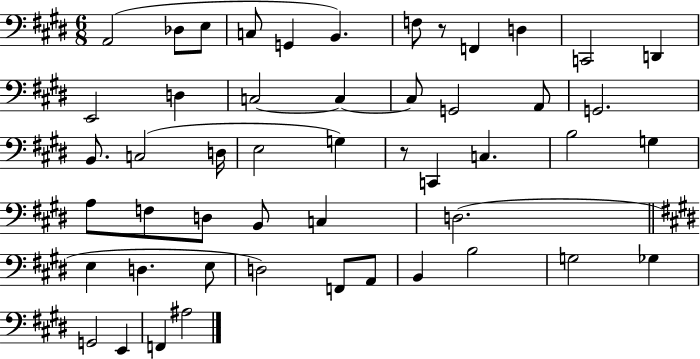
A2/h Db3/e E3/e C3/e G2/q B2/q. F3/e R/e F2/q D3/q C2/h D2/q E2/h D3/q C3/h C3/q C3/e G2/h A2/e G2/h. B2/e. C3/h D3/s E3/h G3/q R/e C2/q C3/q. B3/h G3/q A3/e F3/e D3/e B2/e C3/q D3/h. E3/q D3/q. E3/e D3/h F2/e A2/e B2/q B3/h G3/h Gb3/q G2/h E2/q F2/q A#3/h